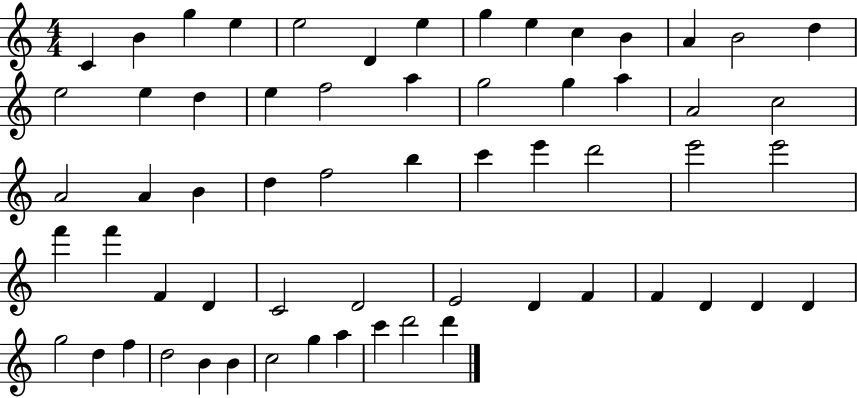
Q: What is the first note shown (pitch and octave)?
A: C4